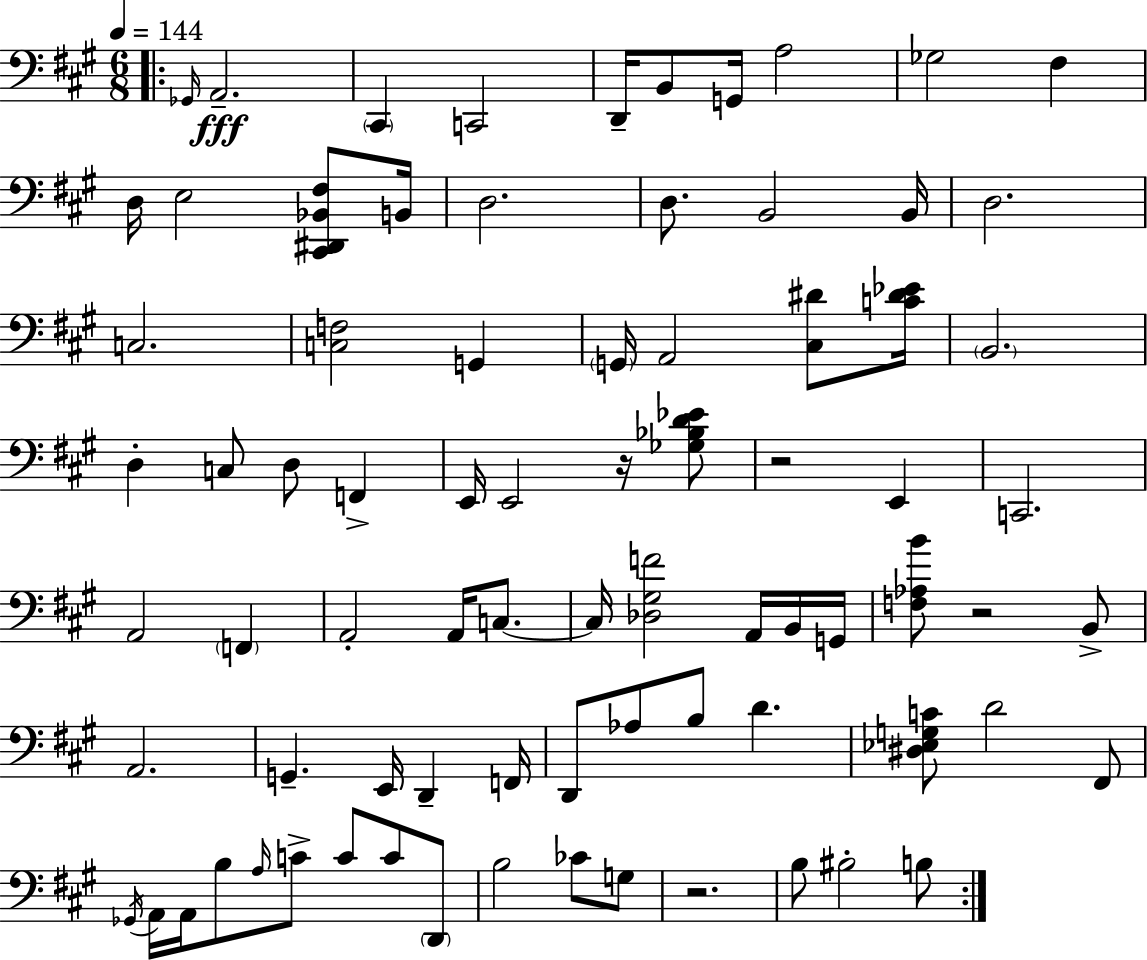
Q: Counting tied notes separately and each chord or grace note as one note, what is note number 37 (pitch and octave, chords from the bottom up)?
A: A2